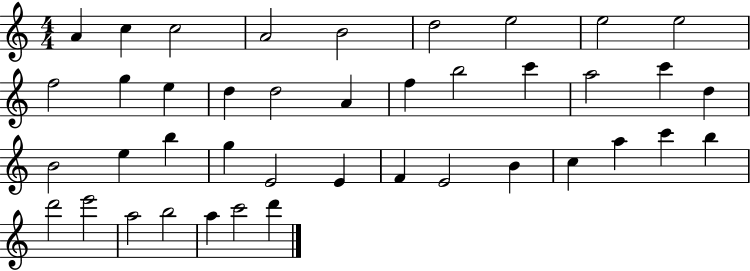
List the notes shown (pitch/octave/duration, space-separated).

A4/q C5/q C5/h A4/h B4/h D5/h E5/h E5/h E5/h F5/h G5/q E5/q D5/q D5/h A4/q F5/q B5/h C6/q A5/h C6/q D5/q B4/h E5/q B5/q G5/q E4/h E4/q F4/q E4/h B4/q C5/q A5/q C6/q B5/q D6/h E6/h A5/h B5/h A5/q C6/h D6/q